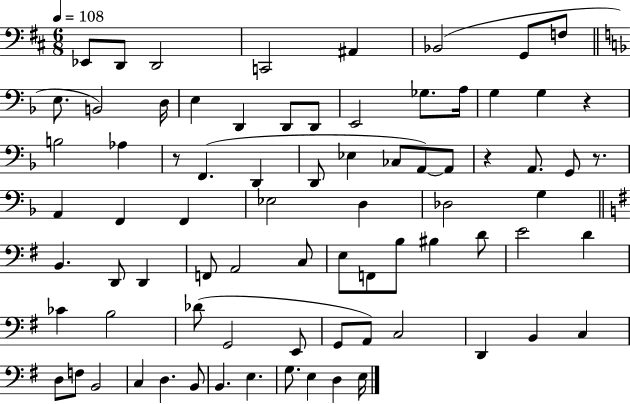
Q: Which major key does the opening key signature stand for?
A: D major